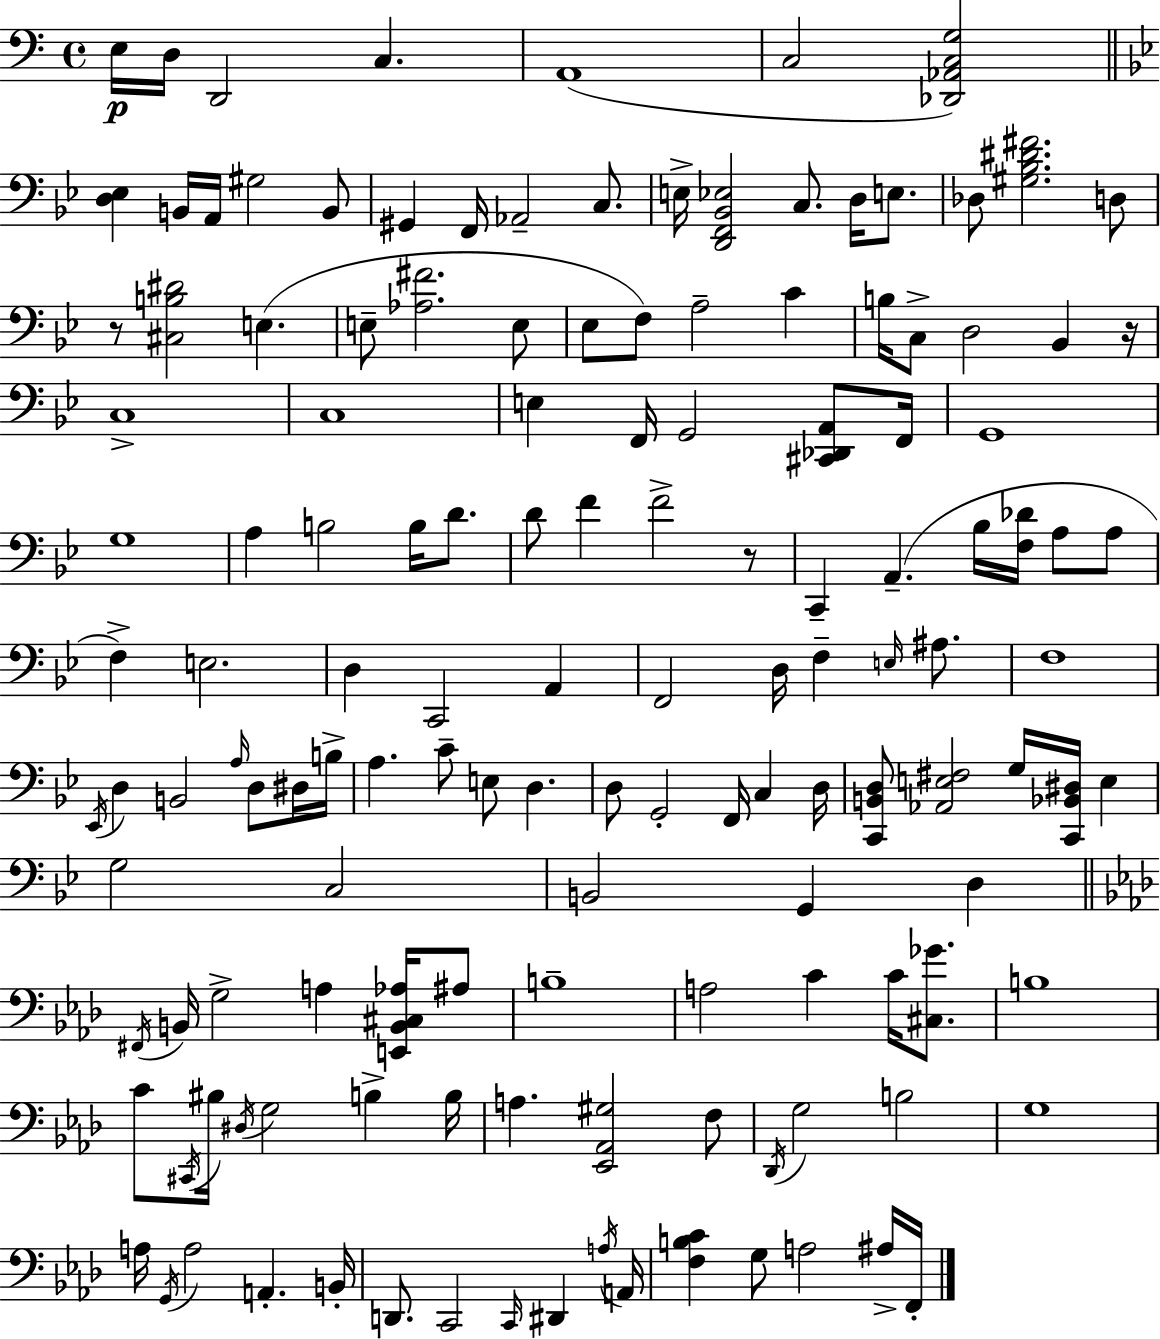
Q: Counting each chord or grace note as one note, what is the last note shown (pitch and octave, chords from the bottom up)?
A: F2